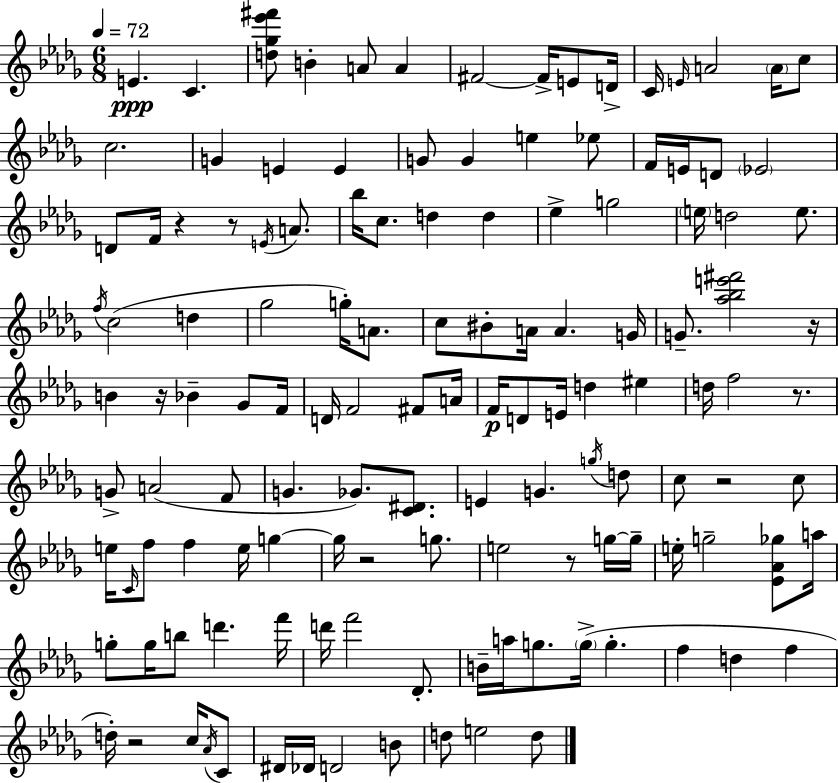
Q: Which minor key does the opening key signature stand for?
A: Bb minor